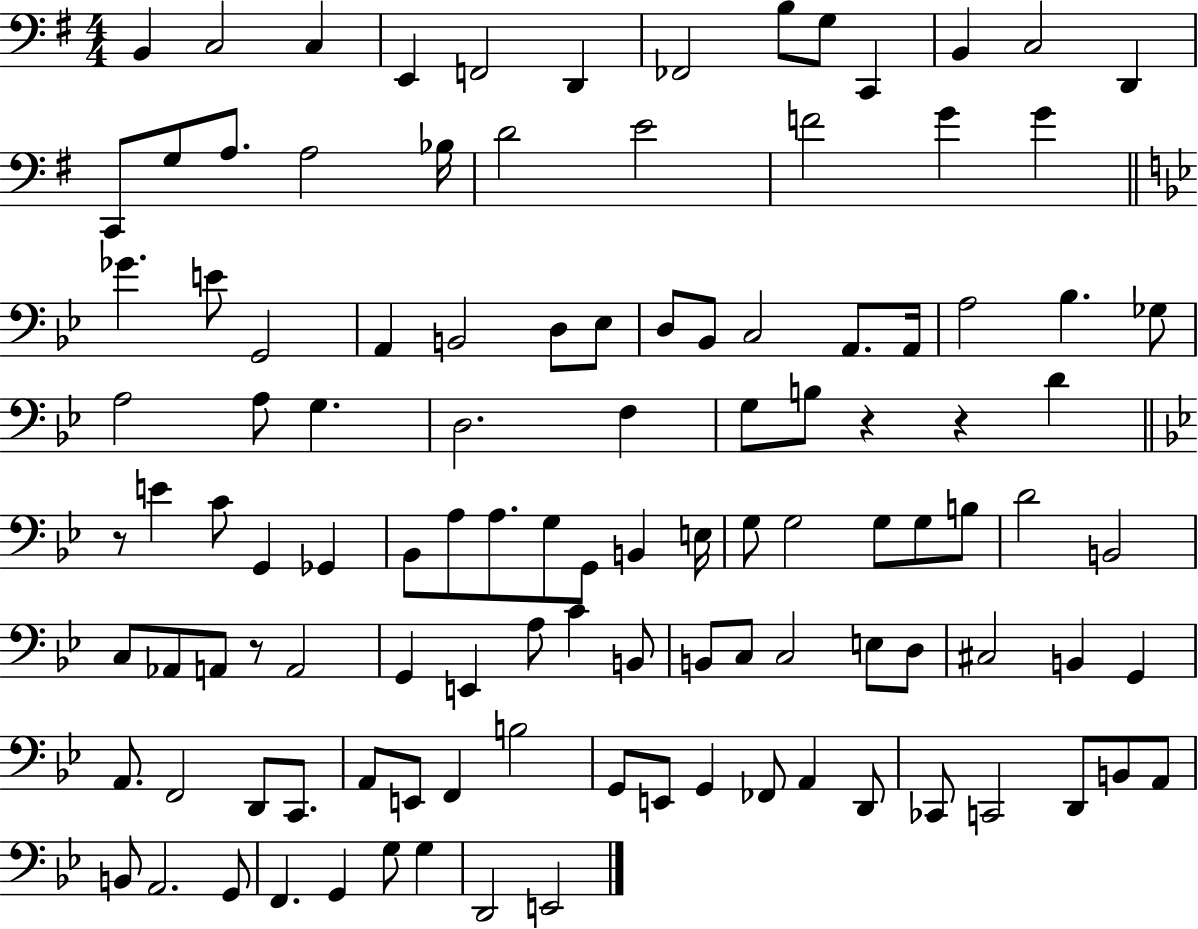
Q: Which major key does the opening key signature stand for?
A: G major